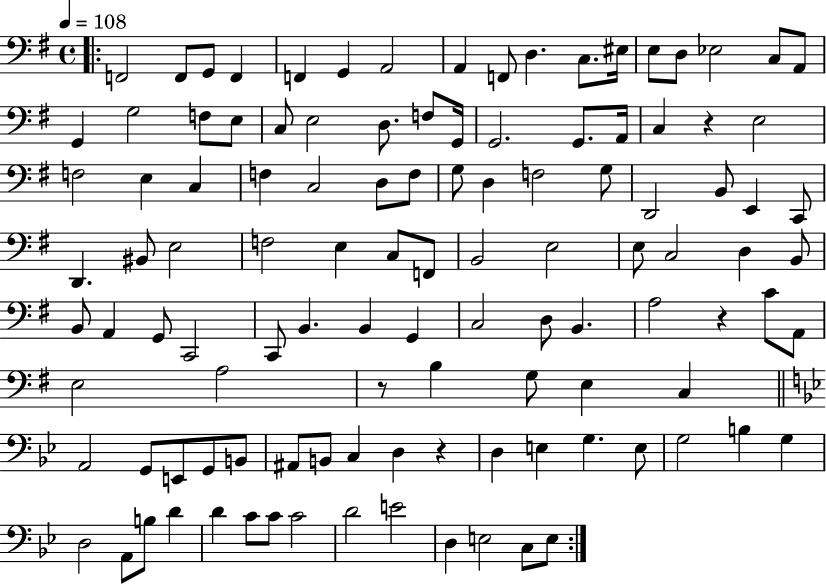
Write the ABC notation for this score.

X:1
T:
M:C
L:1/8
Q:1/4=108
K:G clef=bass
|: =F,,4 =F,, G,, =F,,2 | =F,,2 G,,2 A,,4 | A,,2 =F,, D,3 C,3/2 ^E,/2 | E, D, _E,4 C, A,, |
G,,2 G,4 =F, E, | C, E,4 D,3/2 =F, G,,/2 | G,,6 G,,3/2 A,,/2 | C,2 z2 E,4 |
=F,4 E,2 C,2 | =F,2 C,4 D, =F, | G, D,2 =F,4 G, | D,,4 B,, E,,2 C,, |
D,,3 ^B,, E,4 | =F,4 E,2 C, =F,, | B,,4 E,4 | E, C,4 D,2 B,, |
B,, A,,2 G,, C,,4 | C,, B,,3 B,,2 G,,2 | C,4 D, B,,3 | A,4 z2 C A,, |
E,4 A,4 | z B,2 G, E,2 C,2 ||
K:Bb clef=bass
A,,4 G,, =E,, G,, =B,, | ^A,, =B,, C,2 D,2 z2 | D,2 =E,2 G,3 =E, | G,4 =B,2 G,2 |
D,4 A,, =B, D2 | D2 C C C4 | D4 =E4 | D,2 =E,4 C, =E, :|